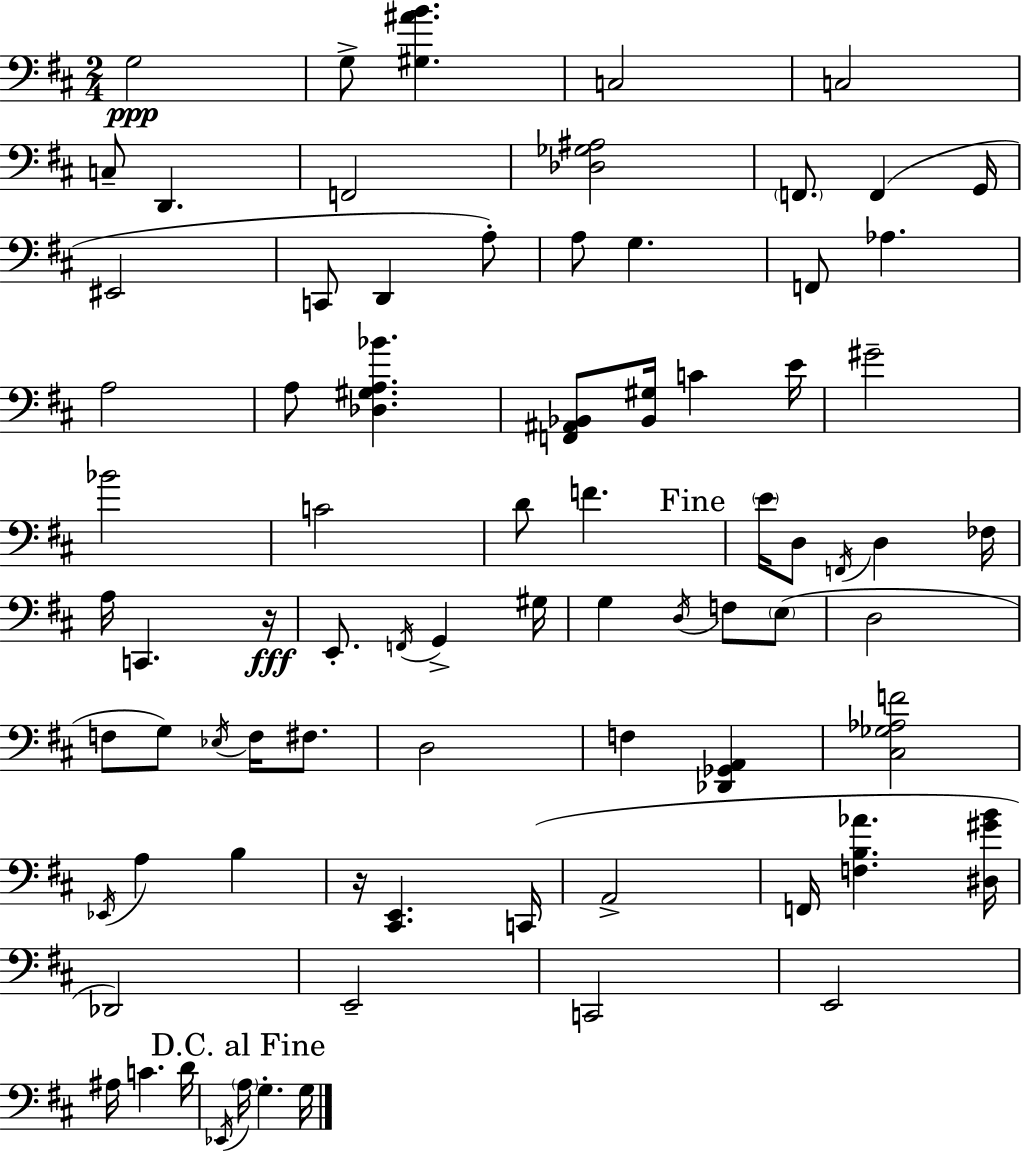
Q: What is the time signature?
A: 2/4